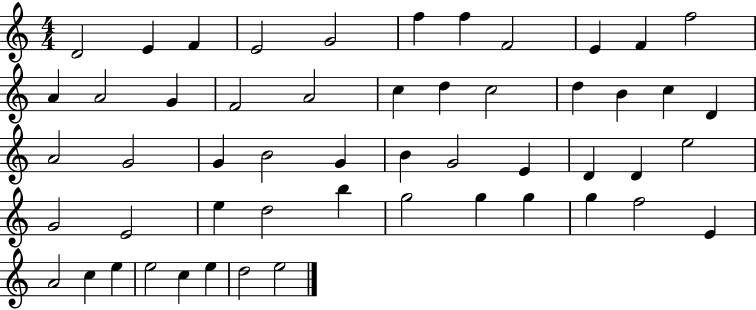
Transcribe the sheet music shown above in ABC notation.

X:1
T:
M:4/4
L:1/8
K:C
D4 E2 F2 | E4 G4 | f2 f2 F4 | E2 F2 f4 |
A2 A4 G2 | F4 A4 | c2 d2 c4 | d2 B2 c2 D2 |
A4 G4 | G2 B4 G2 | B2 G4 E2 | D2 D2 e4 |
G4 E4 | e2 d4 b2 | g4 g2 g2 | g2 f4 E2 |
A4 c2 e2 | e4 c2 e2 | d4 e4 |]